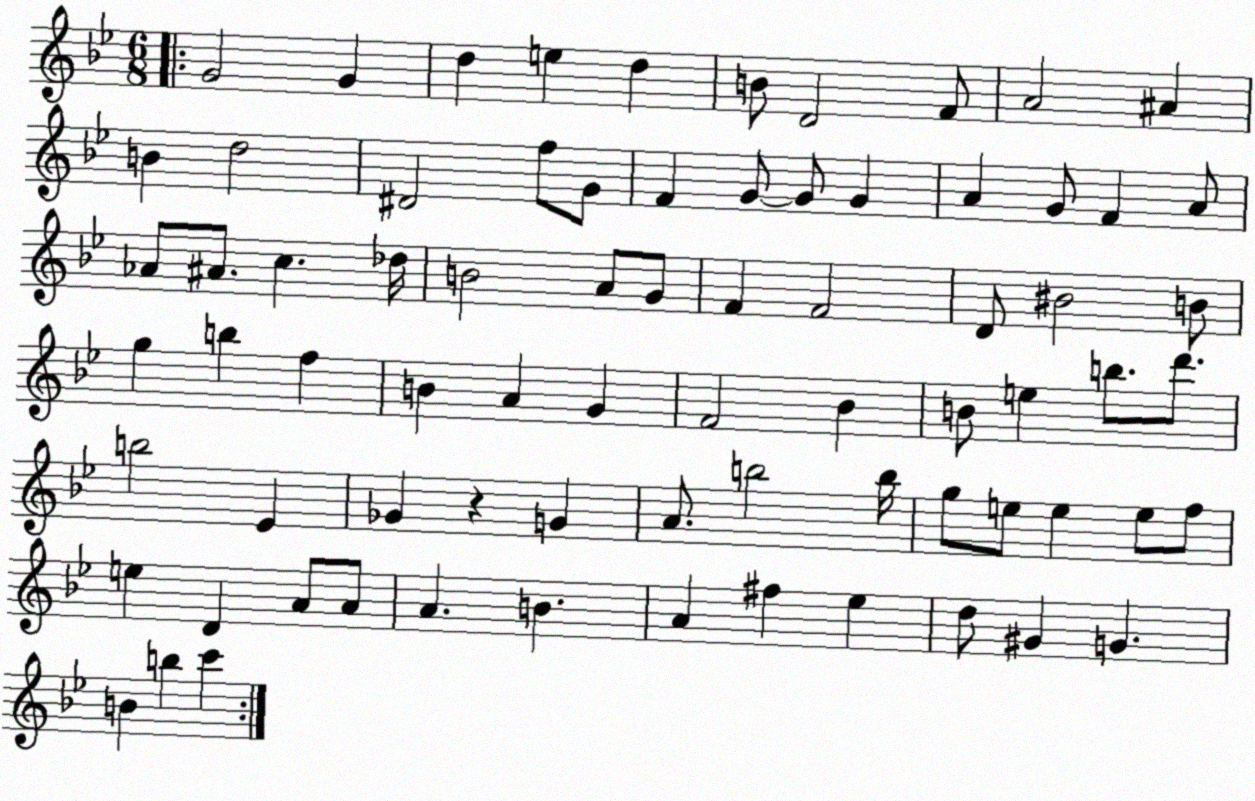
X:1
T:
M:6/8
L:1/8
K:Bb
|: G4 G2 | d2 =e2 d2 | =B D4 F | A4 ^A2 |
=B2 d4 | ^D4 f G | F2 G- G G2 | A2 G F2 A |
_A ^A3/2 c3 _d/2 | =B4 A G | F2 F4 | D ^B4 =B |
g2 =b2 f2 | =B2 A2 G2 | F4 B2 | =B =e2 =b3/2 d'3/2 |
=b4 E2 | _G2 z2 =G2 | A3/2 =b4 =b/2 | g =e =e2 =e f |
=e2 D2 A A | A3 =B3 | A2 ^f2 e2 | d ^G2 =G3 |
=B2 =b2 c'2 :|